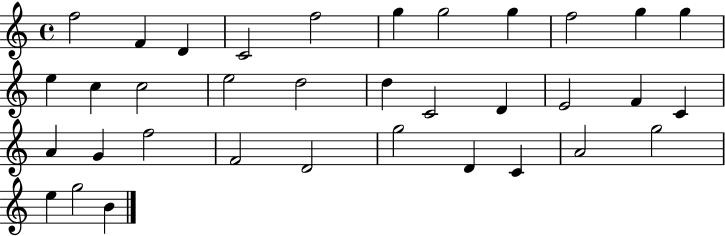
X:1
T:
M:C
L:1/8
K:C
f4 F2 D2 | C4 f4 | g2 g4 g2 | f4 g2 g2 |
e2 c2 c4 | e4 d4 | d2 C4 D2 | E4 F2 C2 |
A2 G2 f4 | F4 D4 | g4 D2 C2 | A4 g4 |
e2 g4 B2 |]